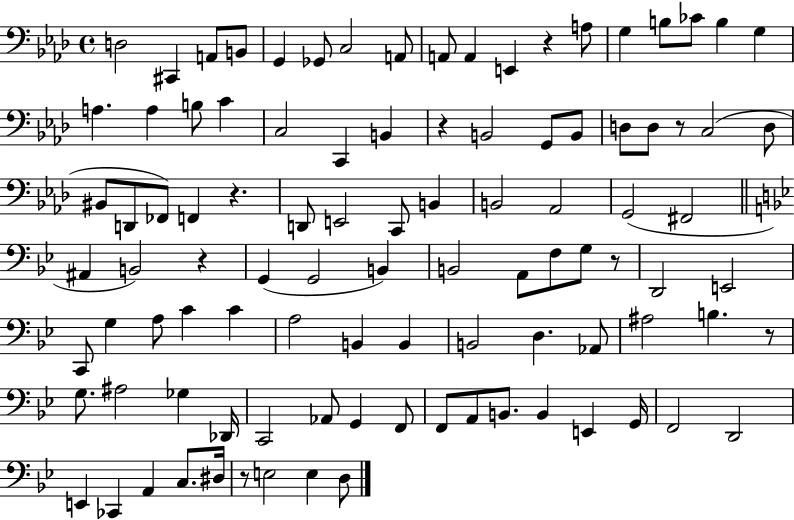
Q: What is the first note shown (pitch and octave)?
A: D3